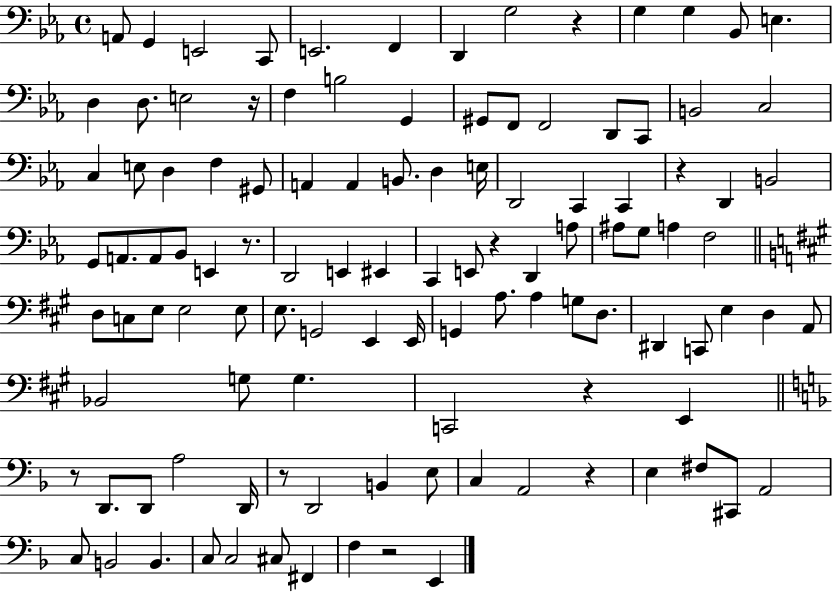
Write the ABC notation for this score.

X:1
T:
M:C
L:1/8
K:Eb clef=bass
=A,, G,,2 =E,,4 C,, | =E,,6 F,,2 | D,,2 G,4 z2 | G,2 G,2 B,, =E,3 |
D,2 D,3/2 =E,4 z/2 | F,2 =B,4 G,,2 | ^G,, F,, F,,4 D,, C,, | =B,,4 C,4 |
C,2 =E, D,2 F,2 ^G,, | =A,,2 =A,,2 =B,,3/2 D,2 =E,/2 | D,,4 C,,2 C,,2 | z2 D,,2 =B,,4 |
G,, =A,,3/2 =A,, B,, =E,,2 z3/2 | D,,4 =E,,2 ^E,,2 | C,,2 =E,, z2 D,,2 =A, | ^A, G, =A,2 F,4 ||
K:A clef=bass
D, =C, E, E,4 E, | E,3/2 =G,,4 E,,2 E,,/2 | =G,,2 A,3/2 A,2 =G, D,3/2 | ^D,,2 =C,, E,2 =D,2 A,, |
_B,,4 =G, =G,3 | =C,,4 z2 E,,2 ||
K:F clef=bass
z D,,3/2 D,, A,4 D,,/2 | z D,,4 =B,,2 E, | C,2 A,,4 z2 | E,2 ^F, ^C,, A,,4 |
C, =B,,4 =B,,3 | C, C,4 ^C, ^F,,2 | F,2 z4 E,,2 |]